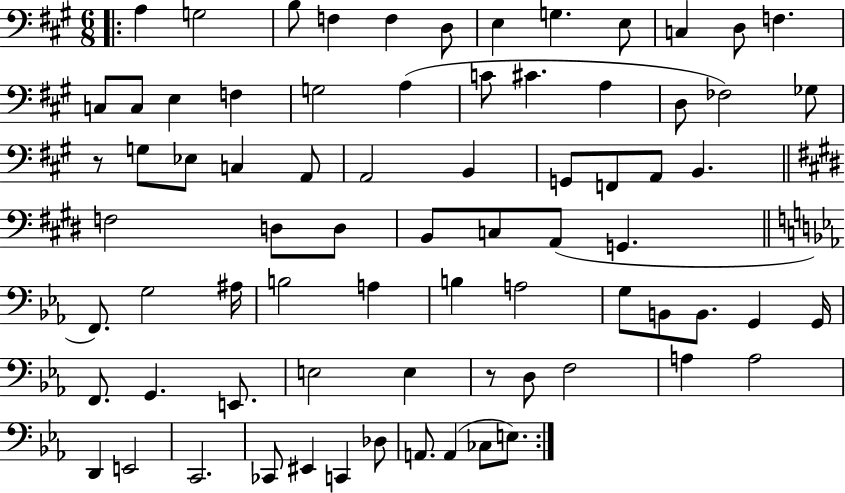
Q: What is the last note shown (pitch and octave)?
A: E3